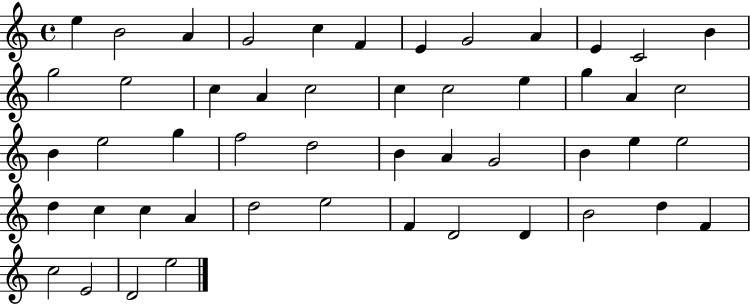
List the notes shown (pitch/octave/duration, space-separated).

E5/q B4/h A4/q G4/h C5/q F4/q E4/q G4/h A4/q E4/q C4/h B4/q G5/h E5/h C5/q A4/q C5/h C5/q C5/h E5/q G5/q A4/q C5/h B4/q E5/h G5/q F5/h D5/h B4/q A4/q G4/h B4/q E5/q E5/h D5/q C5/q C5/q A4/q D5/h E5/h F4/q D4/h D4/q B4/h D5/q F4/q C5/h E4/h D4/h E5/h